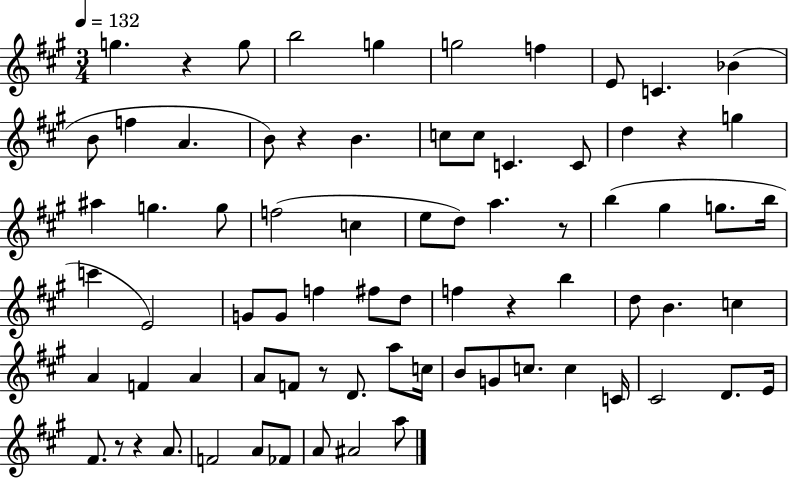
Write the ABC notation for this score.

X:1
T:
M:3/4
L:1/8
Q:1/4=132
K:A
=g3 z2 =g | b4 =g2 | =g4 =f2 | E =C3 (_B2 |
B =f2 A3 | B) z2 B3 | =c =c =C3 =C | d2 z2 =g2 |
^a2 =g3 =g | (=f4 =c2 | e d) a3 z | (b2 g2 =g3/2 b/2 |
=c'2 E4) | =G =G =f2 ^f d | =f2 z2 b2 | d B3 =c2 |
A2 =F2 A2 | A =F z D3/2 a =c/2 | B =G =c3/2 =c2 =C/2 | C4 D3/2 E/2 |
F3/2 z z2 A3/2 | =F4 A _F | A ^A4 =a |]